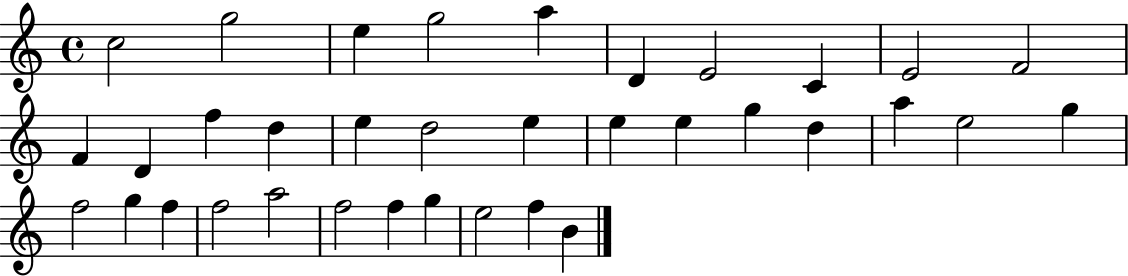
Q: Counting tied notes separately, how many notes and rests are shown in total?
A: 35